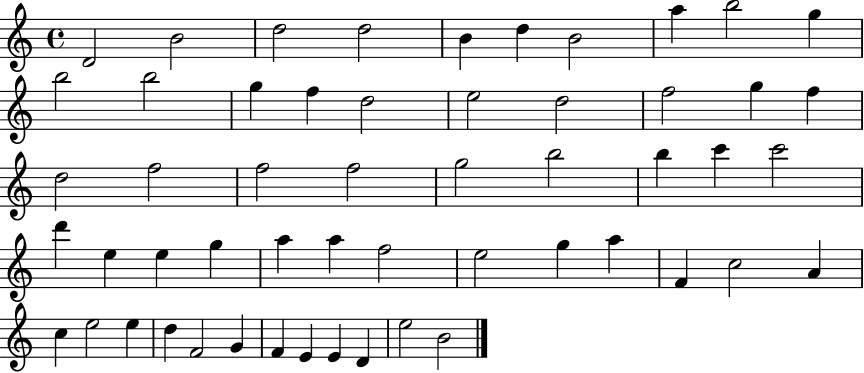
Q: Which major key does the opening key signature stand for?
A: C major